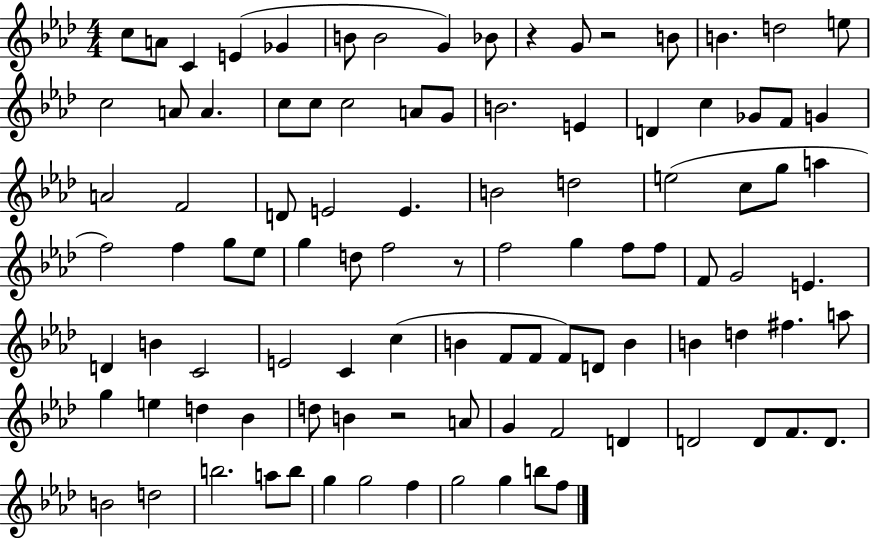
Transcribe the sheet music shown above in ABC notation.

X:1
T:
M:4/4
L:1/8
K:Ab
c =A C2 (=E2 _G2 | =B =B4 G2) _B | z2 G z4 =B | =B3 =d4 =e |
c4 =A =A3 | c c c4 =A G | =B6 =E2 | =D2 c2 _G F =G2 |
=A4 F4 | =D =E4 =E3 | =B4 =d4 | (=e4 c g =a2 |
f4) f2 g e | g2 =d f4 z | f4 g2 f f | F G4 =E3 |
=D2 =B2 C4 | =E4 C2 (c2 | =B2 F F F) =D =B2 | =B2 =d2 ^f3 =a |
g2 =e2 =d2 B2 | =d =B2 z4 =A | G2 F4 =D2 | =D4 =D F3/2 =D3/2 |
=B4 =d4 | =b6 =a =b | g2 g4 f2 | g4 g2 =b f |]